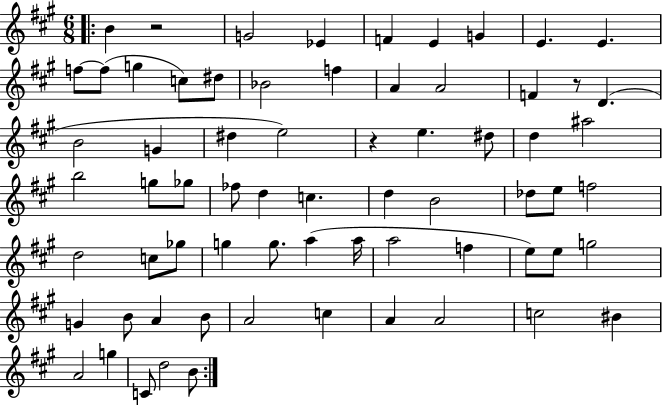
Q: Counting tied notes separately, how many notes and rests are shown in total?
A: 68